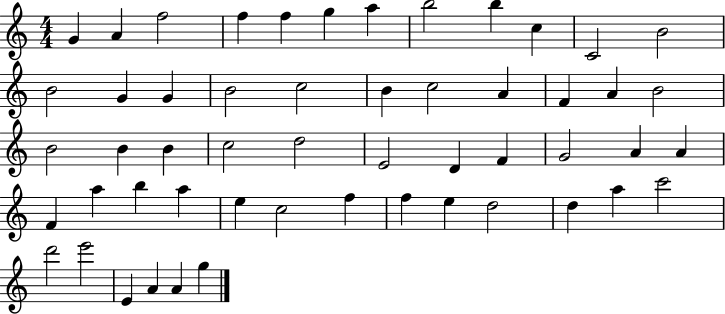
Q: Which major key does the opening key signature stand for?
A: C major